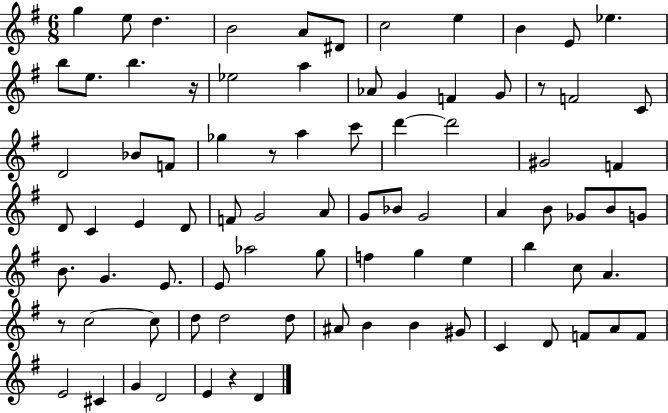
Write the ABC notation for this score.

X:1
T:
M:6/8
L:1/8
K:G
g2 e d3 | B4 A ^D | c4 e2 | B2 E _e3 |
b e3/2 b3 z/2 | _e4 a2 | _A G2 =F2 G | z =F4 C |
D4 _B =F | _g2 z a2 c' | d'2- d'4 | ^G4 =F2 |
D C2 E2 D | =F G4 A | G _B G4 | A2 B _G B =G |
B3/2 G3 E3/2 | E _a4 g | =f2 g2 e2 | b2 c A3 |
z c4- c | d d4 d | ^A B2 B2 ^G | C2 D =F A =F |
E4 ^C2 | G2 D4 | E2 z2 D2 |]